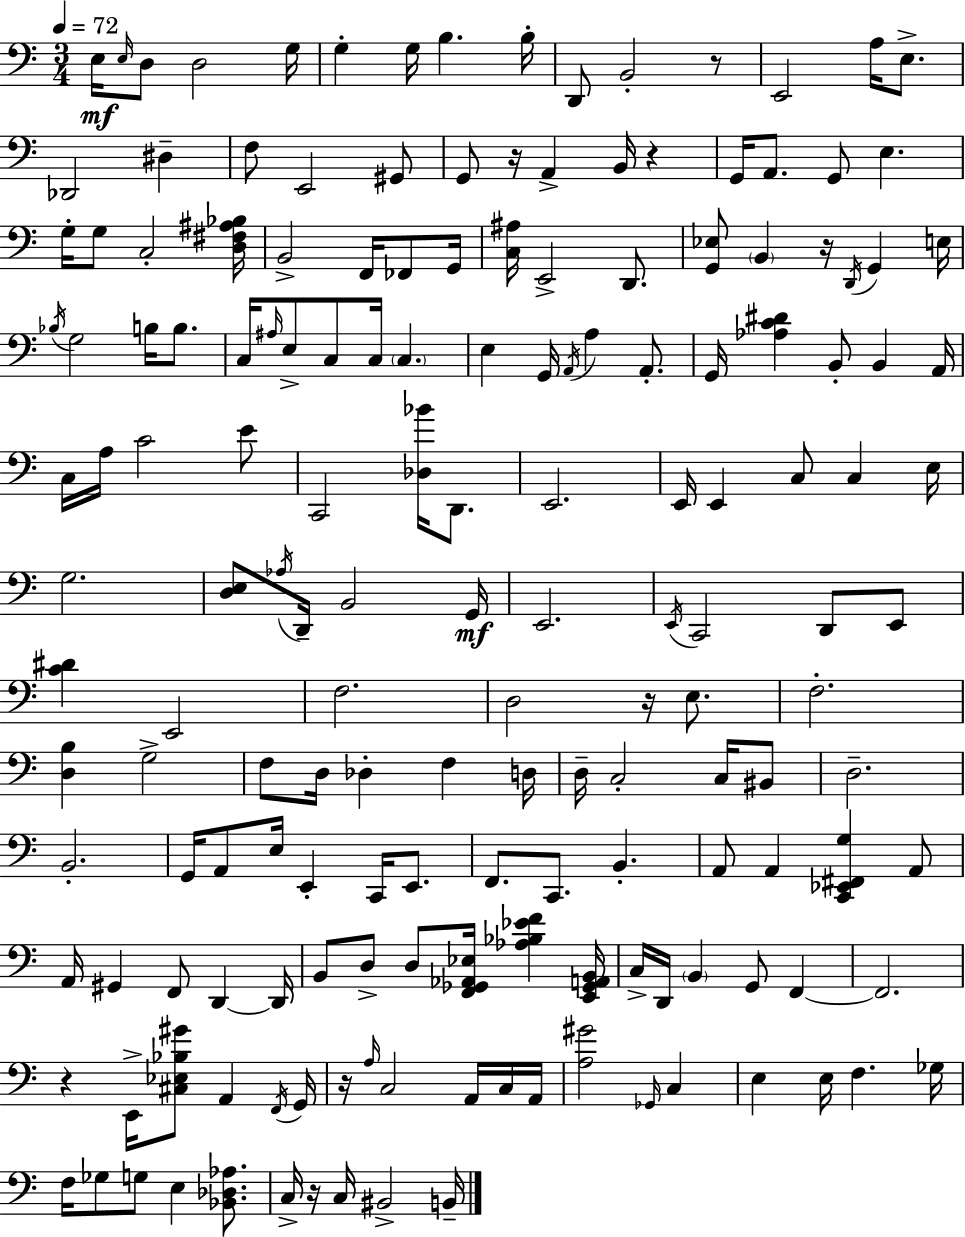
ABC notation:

X:1
T:
M:3/4
L:1/8
Q:1/4=72
K:Am clef=bass
!mf!E,/2 {E,/2} D, D,4 G,/2 | .G,2 G,/2 B,3 .B,/2 | D,, .B,,4 z | E,,4 A,/2 !accent!E,3/2 |
_D,,4 !tenuto!^D,2 | F, E,,4 ^G,, | G,, z/2 !accent!A,,2 B,,/2 z2 | G,,/2 A,,3/2 G,, E,3 |
.G,/2 G, .C,4 [D,^F,^A,_B,]/2 | !accent!B,,4 F,,/2 _F,, G,,/2 | [C,^A,]/2 !accent!E,,4 D,,3/2 | [G,,_E,] B,,2 z/2 {/D,,/2} G,,2 =E,/2 |
{/_B,/2} G,4 =B,/2 =B,3/2 | C,/2 {^A,/2} !accent!E, C, C,/2 C,3 | E,2 G,,/2 {/A,,/2} A,2 .A,,3/2 | G,,/2 [_A,C^D]2 .B,, B,,2 =A,,/2 |
C,/2 A,/2 C4 E | C,,4 [_D,_B]/2 =D,,3/2 | E,,6 | E,,/2 E,,2 C, C,2 E,/2 |
G,6 | [D,E,] {/_A,/2} !tenuto!D,,/2 B,,4 !mf!G,,/2 | E,,6 | {/E,,/2} C,,4 D,, E,, |
[C^D]2 E,,4 | F,6 | D,4 z/2 E,3/2 | .F,6 |
[D,B,]2 !accent!G,4 | F, D,/2 ._D,2 F,2 =D,/2 | !tenuto!D,/2 .C,4 C,/2 ^B,, | !tenuto!D,6 |
.B,,6 | G,,/2 A,, E,/2 .E,,2 C,,/2 E,,3/2 | F,,3/2 C,,3/2 .B,,3 | A,, A,,2 [C,,_E,,^F,,G,]2 A,, |
A,,/2 ^G,,2 F,, D,,2- D,,/2 | B,, !accent!D, D, [F,,_G,,_A,,_E,]/2 [_A,_B,_EF]2 [=E,,_G,,=A,,=B,,]/2 | !accent!C,/2 D,,/2 B,,2 G,, F,,2- | F,,6 |
z2 !accent!E,,/2 [^C,_E,_B,^G] A,,2 {/F,,/2} =G,,/2 | z/2 {A,/2} C,4 A,,/2 C,/2 A,,/2 | [A,^G]4 {_G,,/2} C,2 | E,2 E,/2 F,3 _G,/2 |
F,/2 _G, =G, E,2 [_B,,_D,_A,]3/2 | !accent!C,/2 z/2 C,/2 !accent!^B,,4 !tenuto!=B,,/2 |]